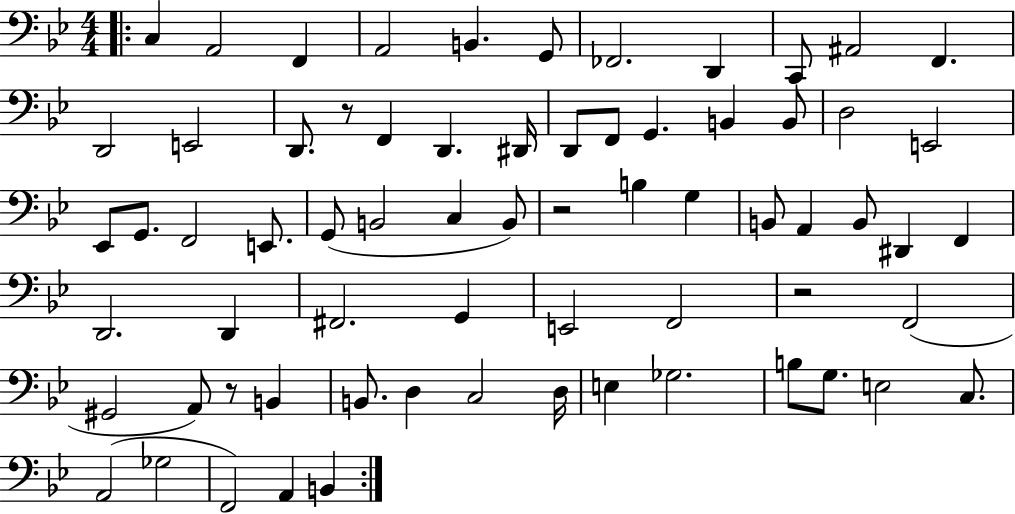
C3/q A2/h F2/q A2/h B2/q. G2/e Fb2/h. D2/q C2/e A#2/h F2/q. D2/h E2/h D2/e. R/e F2/q D2/q. D#2/s D2/e F2/e G2/q. B2/q B2/e D3/h E2/h Eb2/e G2/e. F2/h E2/e. G2/e B2/h C3/q B2/e R/h B3/q G3/q B2/e A2/q B2/e D#2/q F2/q D2/h. D2/q F#2/h. G2/q E2/h F2/h R/h F2/h G#2/h A2/e R/e B2/q B2/e. D3/q C3/h D3/s E3/q Gb3/h. B3/e G3/e. E3/h C3/e. A2/h Gb3/h F2/h A2/q B2/q